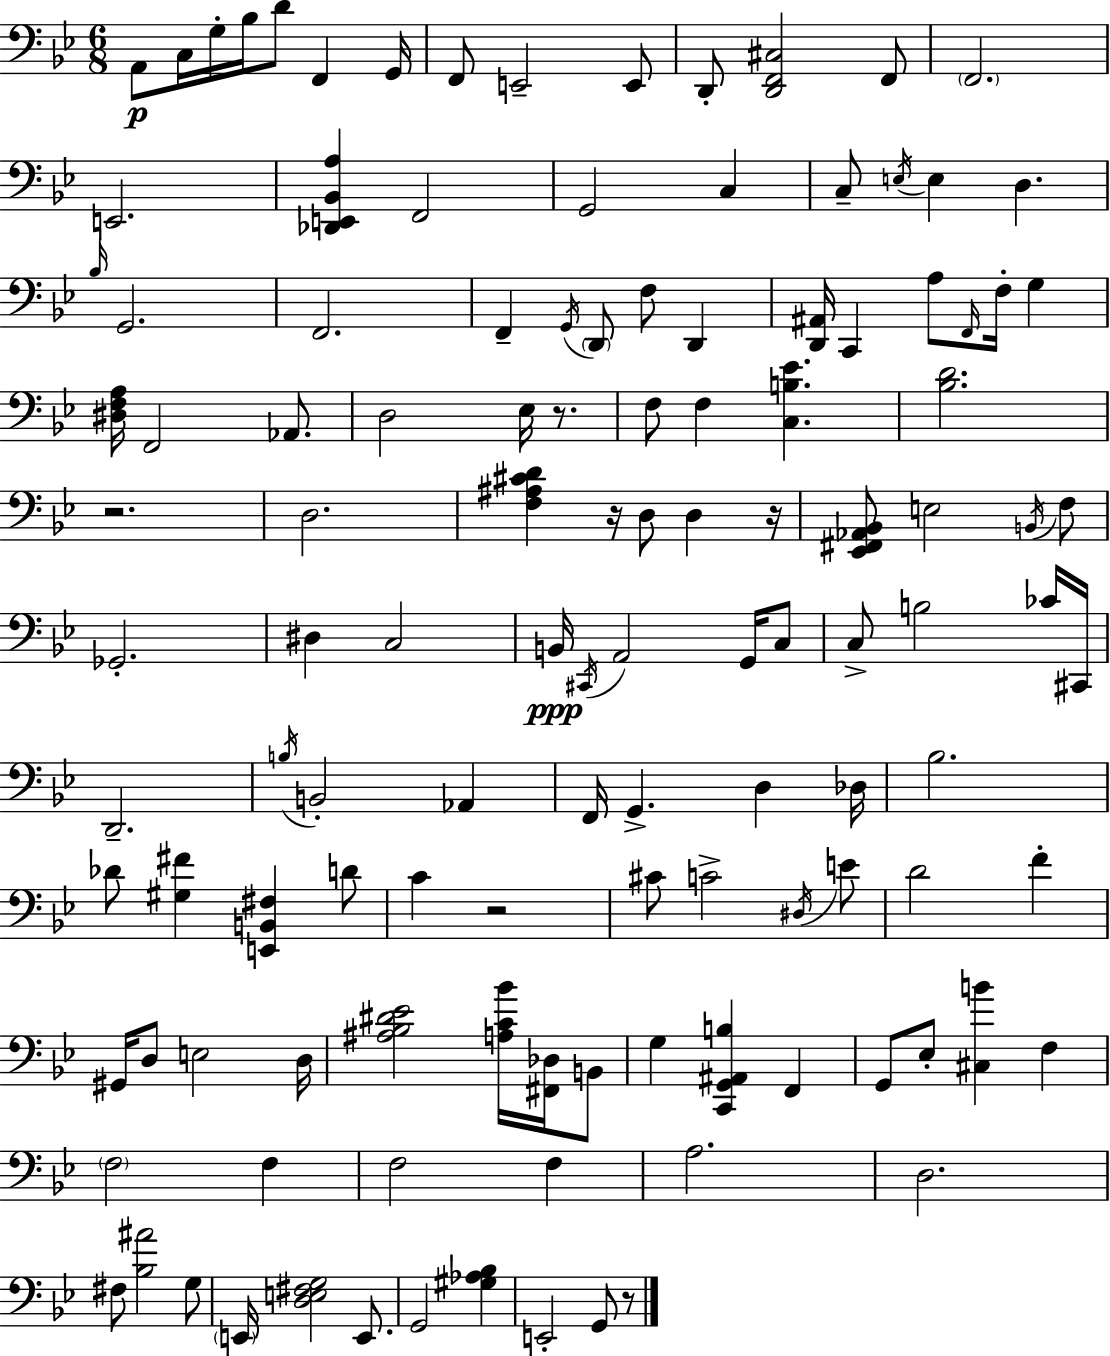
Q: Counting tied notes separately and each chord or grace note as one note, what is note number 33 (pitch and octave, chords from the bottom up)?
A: C2